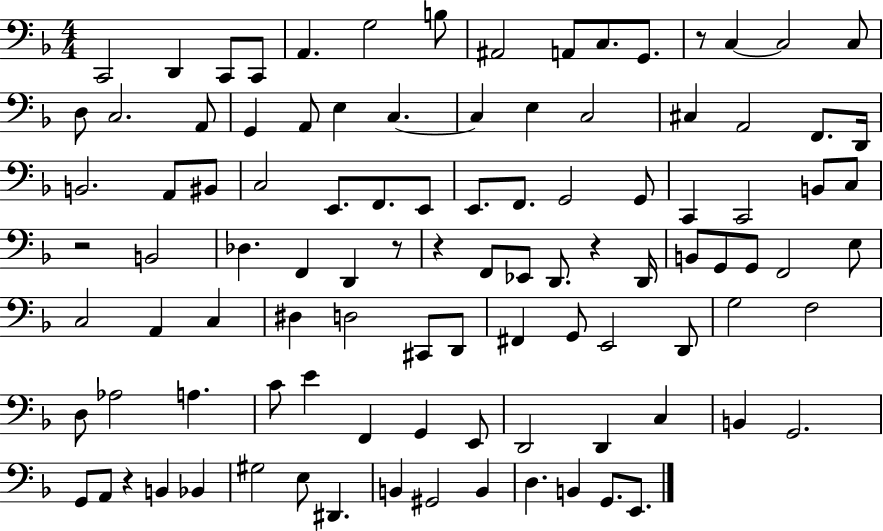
X:1
T:
M:4/4
L:1/8
K:F clef=bass
C,,4 D,,2 C,, C,, | A,,3 G,4 =B, | ^A,,4 =A,, C,3/2 G,,3/2 | z C,2- C,4 C, |
D, C,6 A,, | G,,2 A,, E,2 C,3- | C,2 E,2 C,4 | ^C,2 A,,4 F,,3/2 D,,/2 |
=B,,6 A,, ^B,, | C,4 E,,3/2 F,,3/2 E,, | E,,3/2 F,,3/2 G,,4 G,, | C,,2 C,,4 =B,, C, |
z4 =B,,4 | _D,3 F,,2 =D,,2 z | z2 F,, _E,, D,,3/2 z2 D,,/2 | =B,, G,, G,, F,,4 E, |
C,4 A,,2 C,2 | ^D,2 =D,4 ^C,, =D,, | ^F,,2 G,, E,,4 D,, | G,4 F,4 |
D, _A,4 =A,3 | C E2 F,,2 G,,2 E,, | D,,4 D,,2 C,2 | =B,,2 G,,6 |
G,, A,, z2 =B,,2 _B,,2 | ^G,4 E, ^D,,3 | =B,,2 ^G,,4 =B,,2 | D,3 =B,,2 G,,3/2 E,,3/2 |]